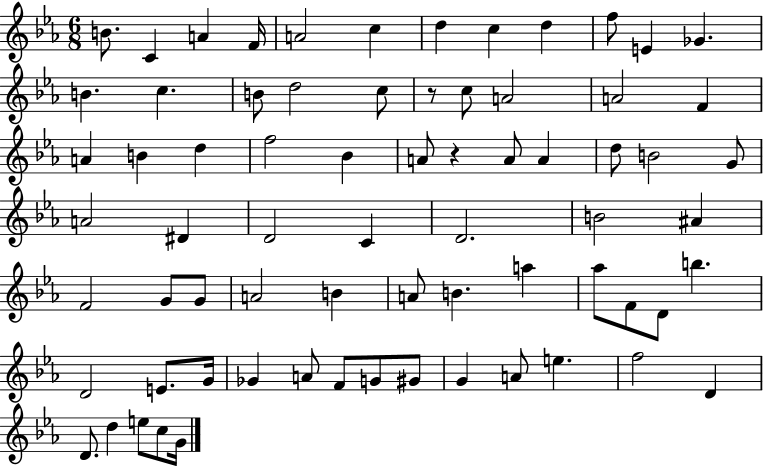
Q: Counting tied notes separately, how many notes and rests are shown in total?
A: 71